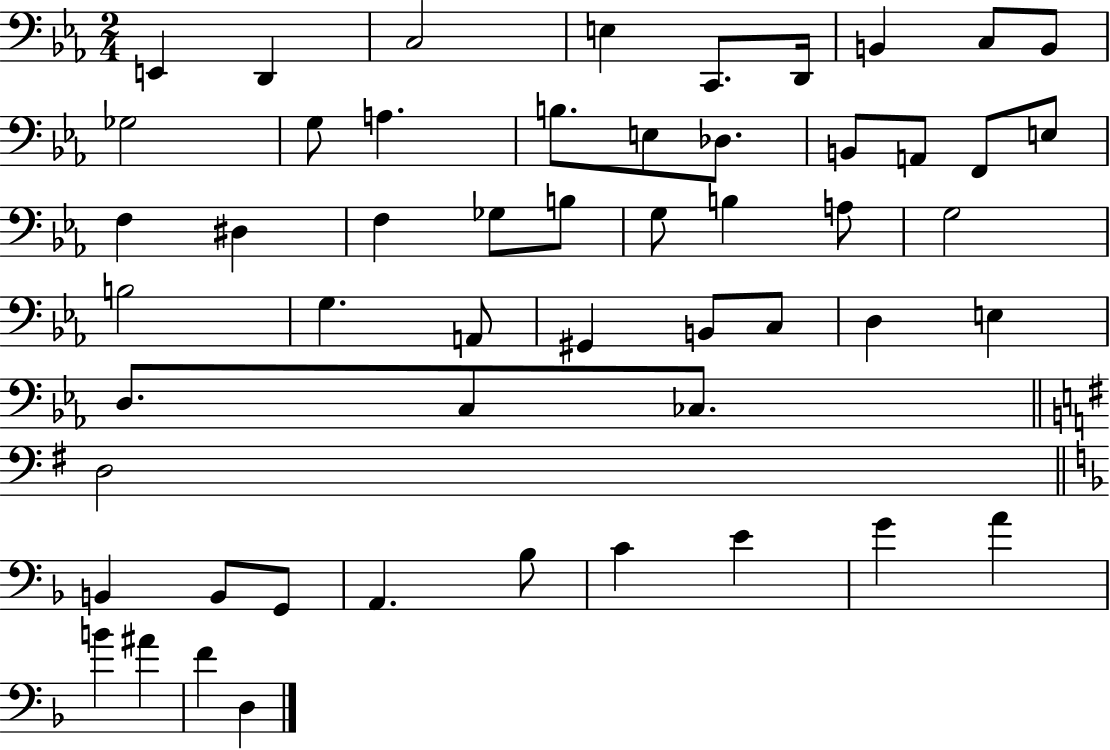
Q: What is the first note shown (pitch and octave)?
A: E2